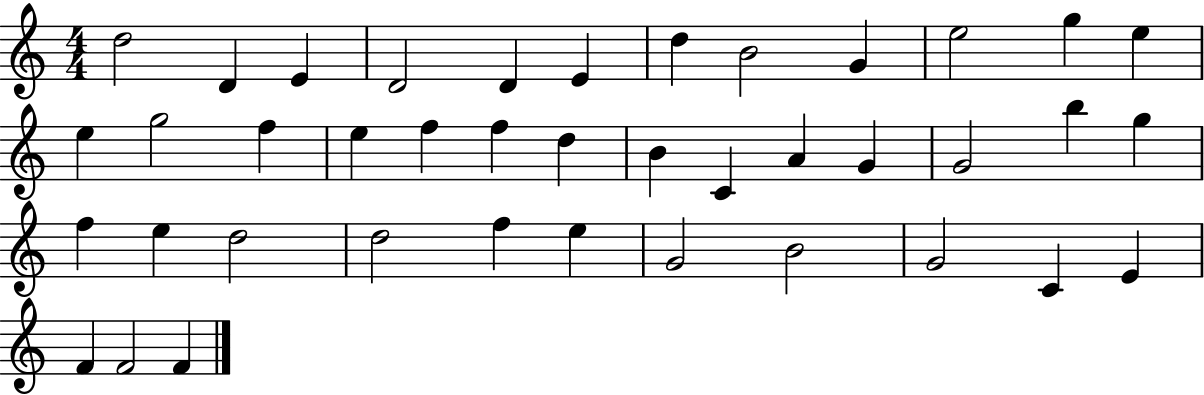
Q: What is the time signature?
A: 4/4